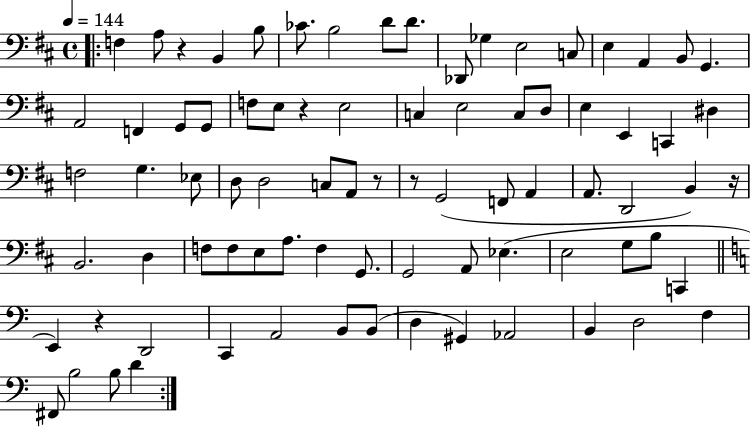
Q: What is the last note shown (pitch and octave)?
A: D4